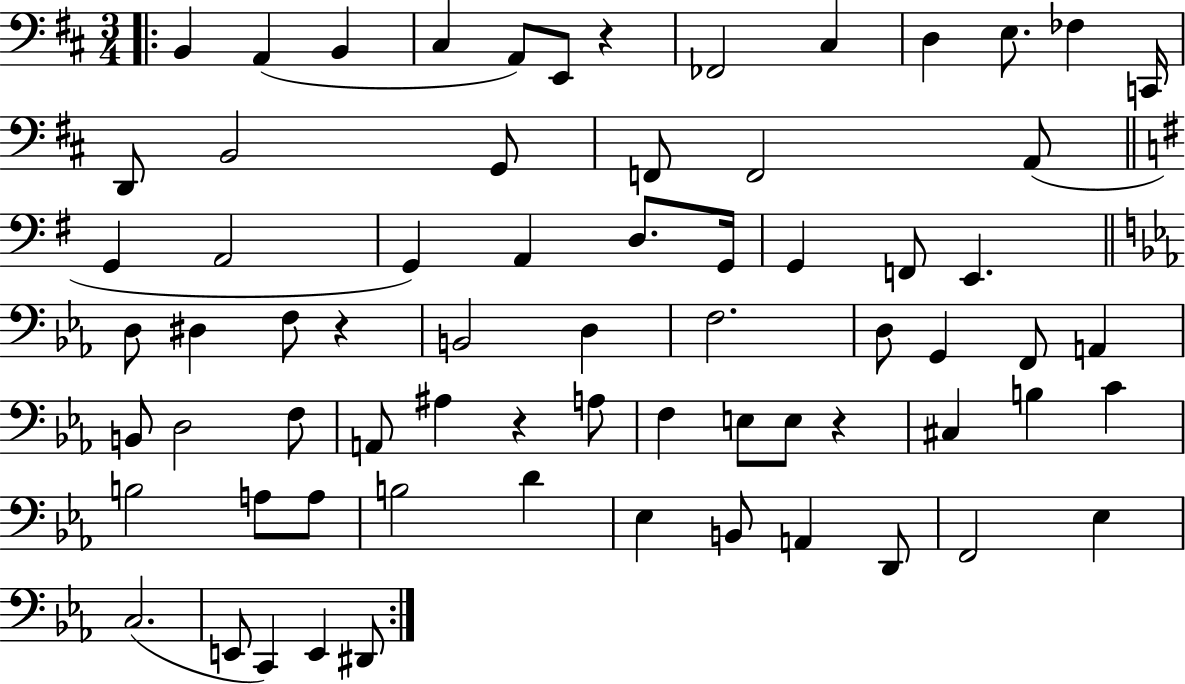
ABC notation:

X:1
T:
M:3/4
L:1/8
K:D clef=bass
|: B,,2 (A,,2 B,,2 | C,2 A,,) E,, z2 | _F,,4 C,2 | D,2 E,3/2 _F,2 =C,,/2 |
D,, B,,4 G,, | =F,, =F,,4 (A,, ||
K:G clef=bass
G,,2 A,,4 | G,,2) A,,2 D,3/2 G,,/2 | G,,2 =F,, E,,3 ||
K:Eb clef=bass
D, ^D,2 F, z2 | =B,,4 D,2 | F,6 | D, G,,2 F,, =A,,2 |
=B,, D,4 F, | =A,, ^A,2 z2 =A, | F,2 =E, =E, z2 | ^C,2 =B,2 =C2 |
=B,4 =A, =A, | =B,4 D2 | E,2 =B,, =A,,2 D,, | F,,4 E,2 |
(C,6 | =E,, C,,2) =E,,2 ^D,, :|